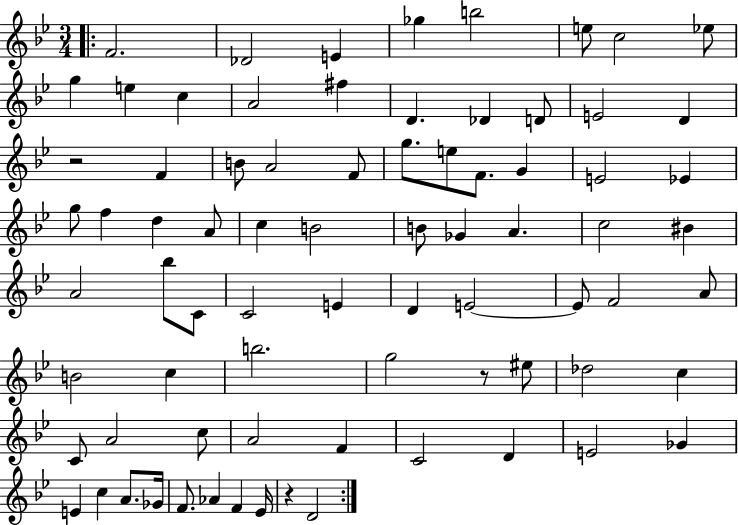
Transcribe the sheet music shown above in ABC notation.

X:1
T:
M:3/4
L:1/8
K:Bb
|: F6 | _D4 =E2 | _g2 =b4 | =e c4 _e |
g2 =e2 c2 | A4 ^f2 | D3 _D2 =D | =E4 D2 |
z4 F2 | =B A4 F | g3/2 =e F3/2 G2 | =E4 _E2 |
g f2 d2 A | c2 =B4 | =B _G2 A3 | c4 ^B2 |
A4 b C | C4 =E2 | D2 =E4- | =E F4 A |
=B4 c2 | =b6 | g4 z ^e | _d4 c2 |
C A4 c | A4 F2 | C4 D2 | =E4 _G2 |
=E2 c2 A3/2 _G/2 | F3/2 _A2 F2 E/2 | z2 D4 :|